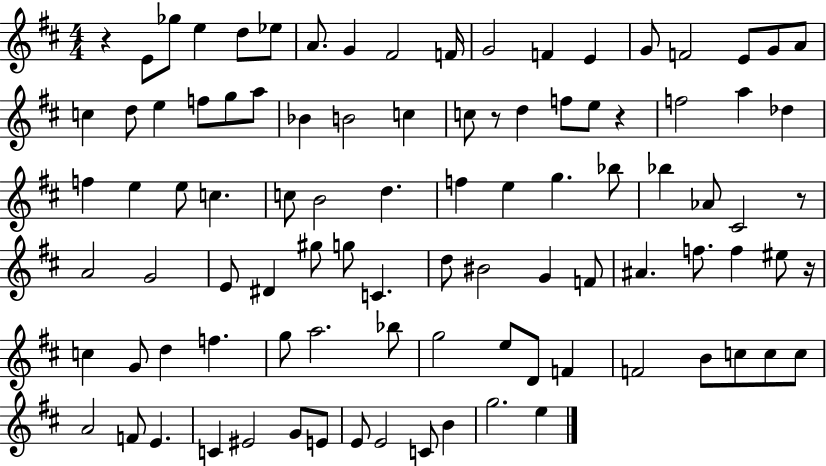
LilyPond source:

{
  \clef treble
  \numericTimeSignature
  \time 4/4
  \key d \major
  r4 e'8 ges''8 e''4 d''8 ees''8 | a'8. g'4 fis'2 f'16 | g'2 f'4 e'4 | g'8 f'2 e'8 g'8 a'8 | \break c''4 d''8 e''4 f''8 g''8 a''8 | bes'4 b'2 c''4 | c''8 r8 d''4 f''8 e''8 r4 | f''2 a''4 des''4 | \break f''4 e''4 e''8 c''4. | c''8 b'2 d''4. | f''4 e''4 g''4. bes''8 | bes''4 aes'8 cis'2 r8 | \break a'2 g'2 | e'8 dis'4 gis''8 g''8 c'4. | d''8 bis'2 g'4 f'8 | ais'4. f''8. f''4 eis''8 r16 | \break c''4 g'8 d''4 f''4. | g''8 a''2. bes''8 | g''2 e''8 d'8 f'4 | f'2 b'8 c''8 c''8 c''8 | \break a'2 f'8 e'4. | c'4 eis'2 g'8 e'8 | e'8 e'2 c'8 b'4 | g''2. e''4 | \break \bar "|."
}